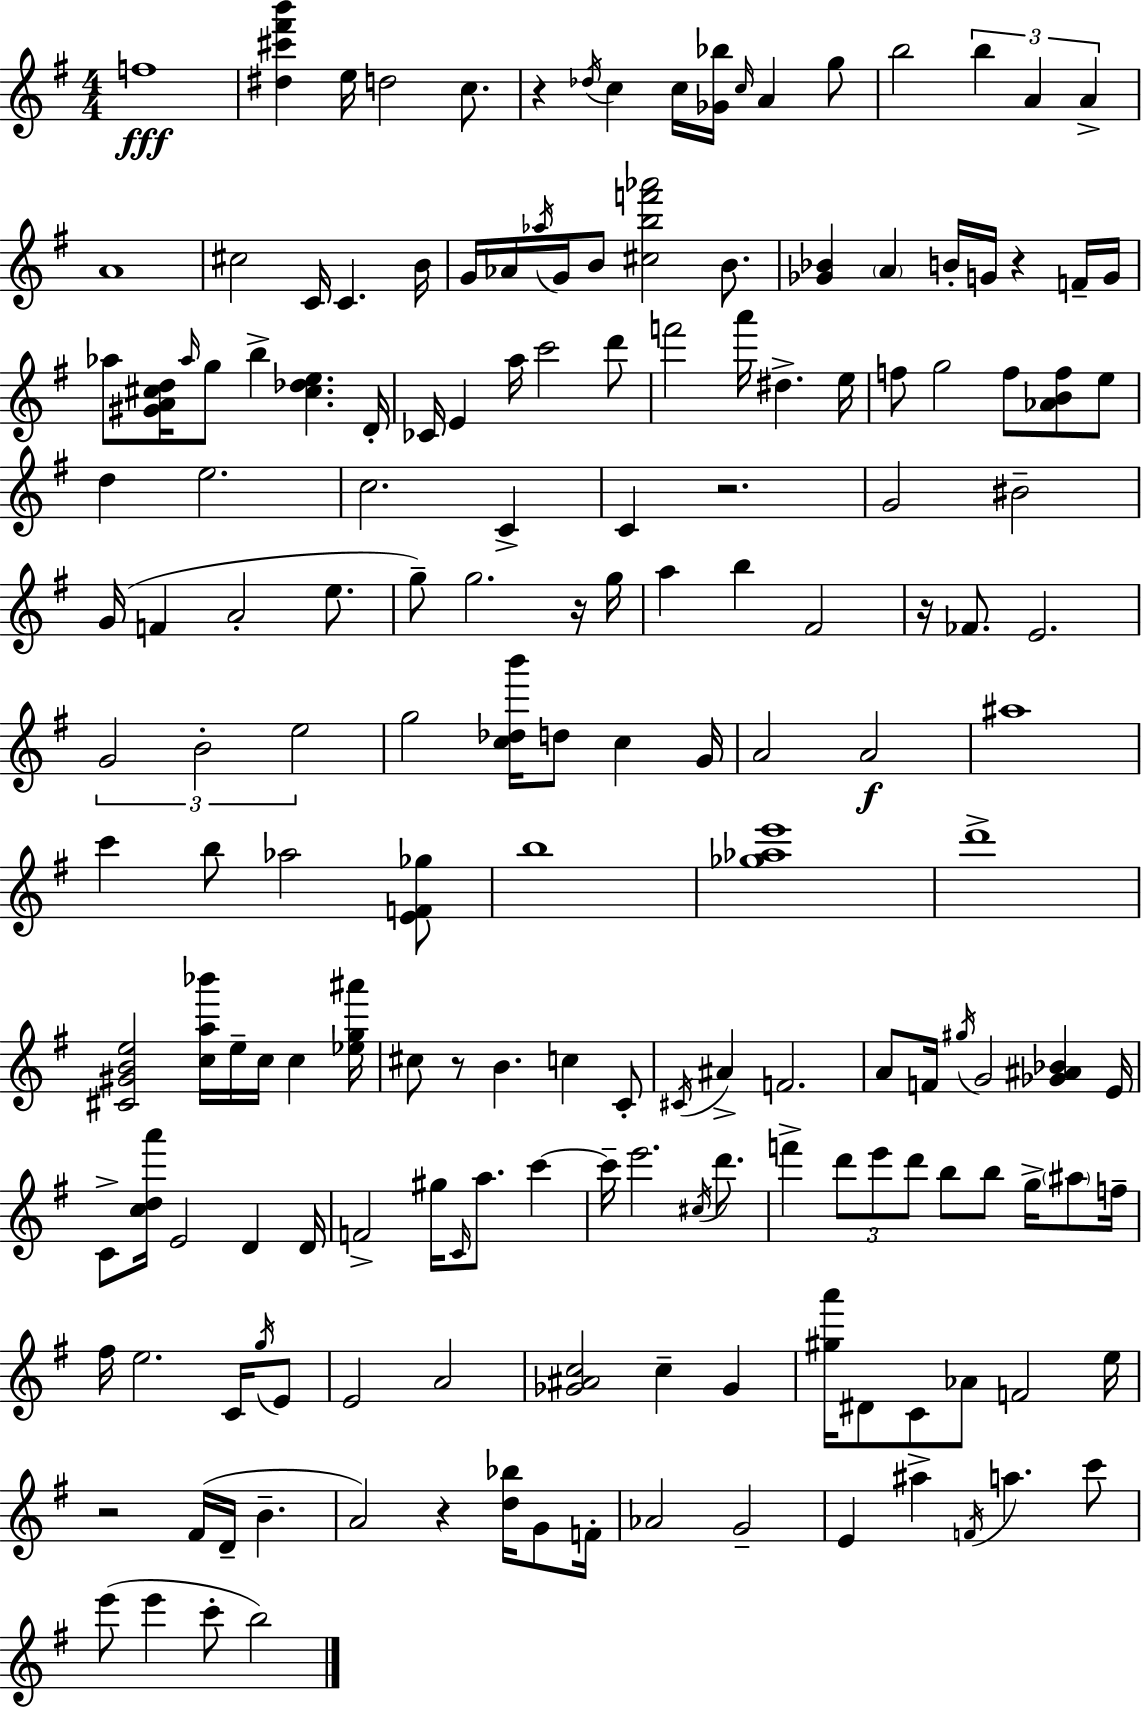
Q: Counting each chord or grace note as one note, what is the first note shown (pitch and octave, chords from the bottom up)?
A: F5